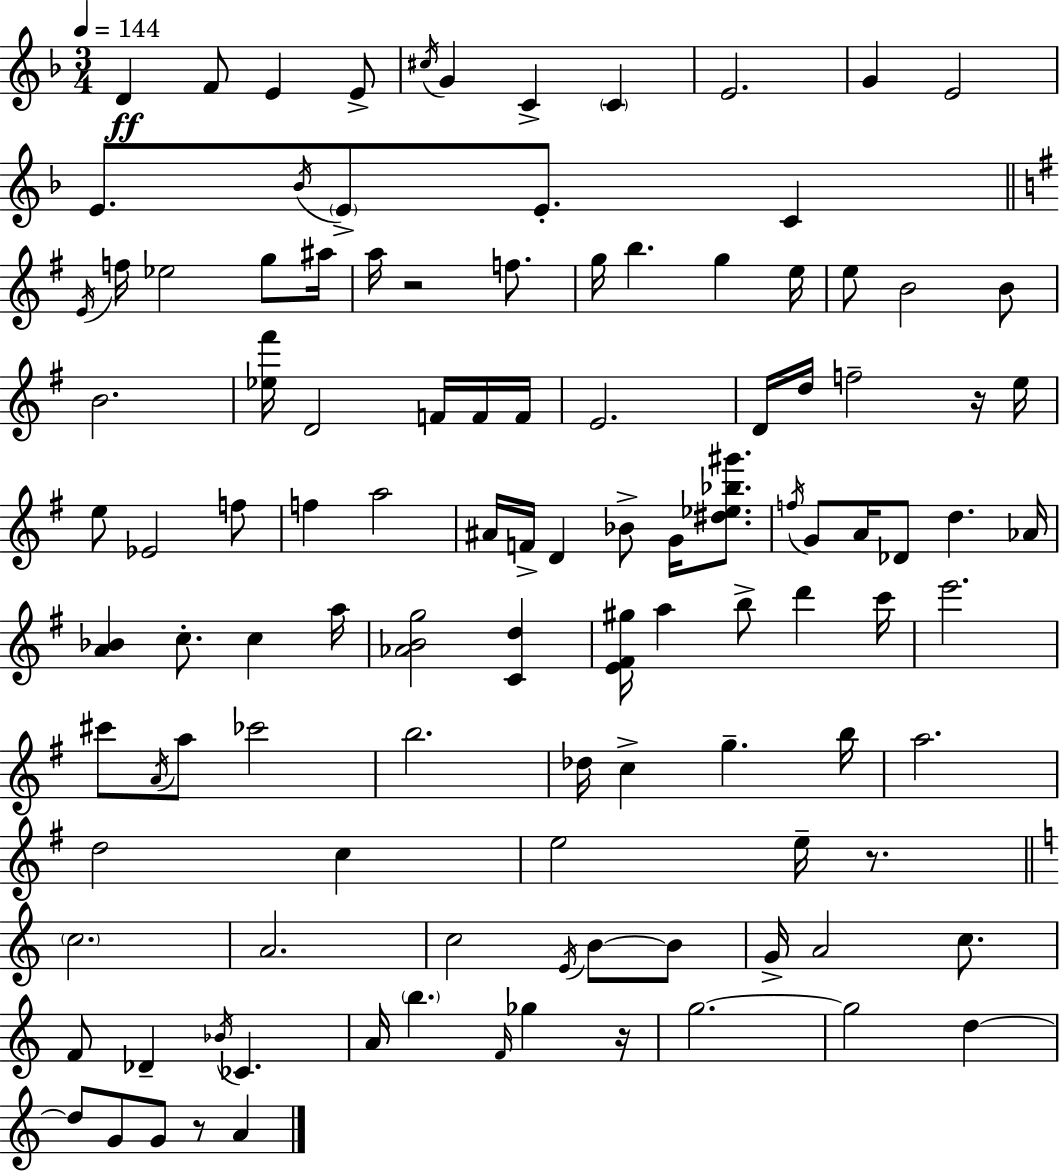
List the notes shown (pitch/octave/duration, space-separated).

D4/q F4/e E4/q E4/e {C#5/s} G4/q C4/q C4/q E4/h. G4/q E4/h E4/e. {Bb4/s} E4/e E4/e. C4/q {E4/s} F5/s Eb5/h G5/e A#5/s A5/s R/h F5/e. G5/s B5/q. G5/q E5/s E5/e B4/h B4/e B4/h. [Eb5,F#6]/s D4/h F4/s F4/s F4/s E4/h. D4/s D5/s F5/h R/s E5/s E5/e Eb4/h F5/e F5/q A5/h A#4/s F4/s D4/q Bb4/e G4/s [D#5,Eb5,Bb5,G#6]/e. {F5/s} G4/e A4/s Db4/e D5/q. Ab4/s [A4,Bb4]/q C5/e. C5/q A5/s [Ab4,B4,G5]/h [C4,D5]/q [E4,F#4,G#5]/s A5/q B5/e D6/q C6/s E6/h. C#6/e {A4/s} A5/e Cb6/h B5/h. Db5/s C5/q G5/q. B5/s A5/h. D5/h C5/q E5/h E5/s R/e. C5/h. A4/h. C5/h {E4/s} B4/e B4/e G4/s A4/h C5/e. F4/e Db4/q {Bb4/s} Cb4/q. A4/s B5/q. {F4/s} Gb5/q R/s G5/h. G5/h D5/q D5/e G4/e G4/e R/e A4/q